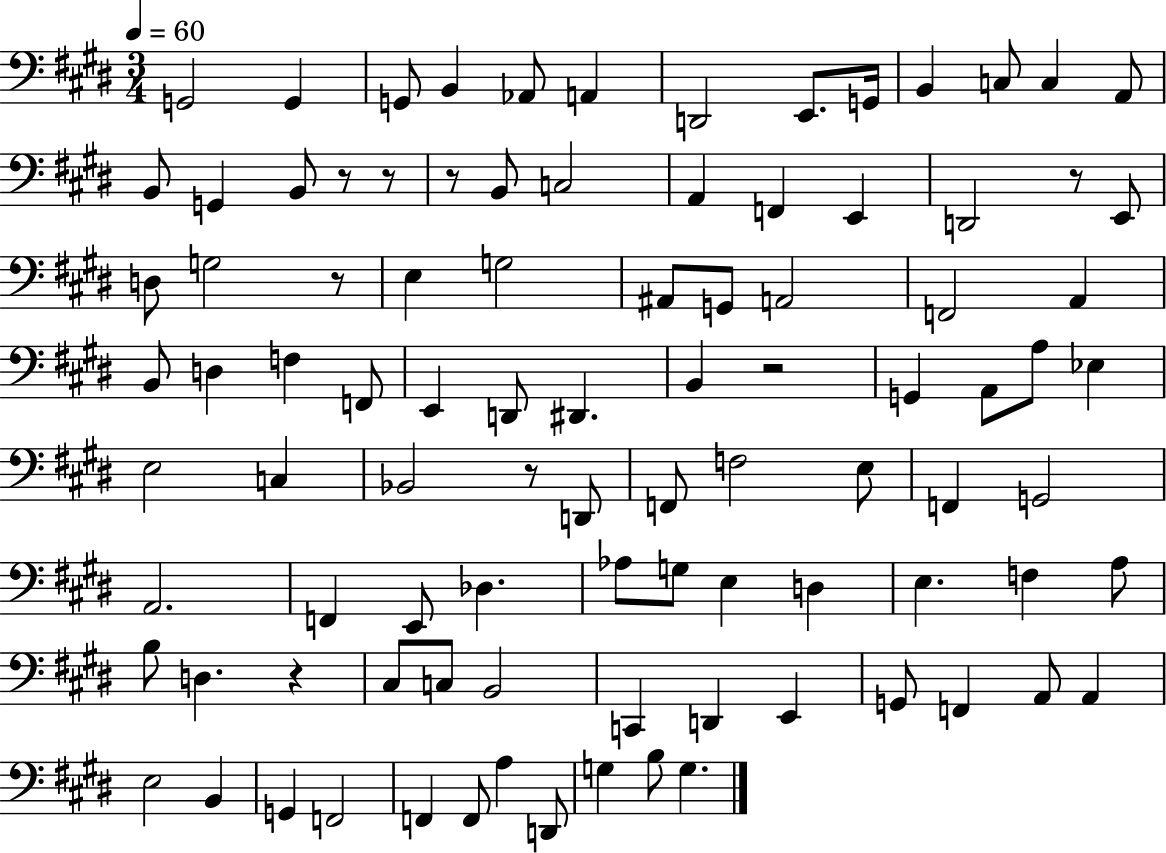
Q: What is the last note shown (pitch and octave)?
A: G3